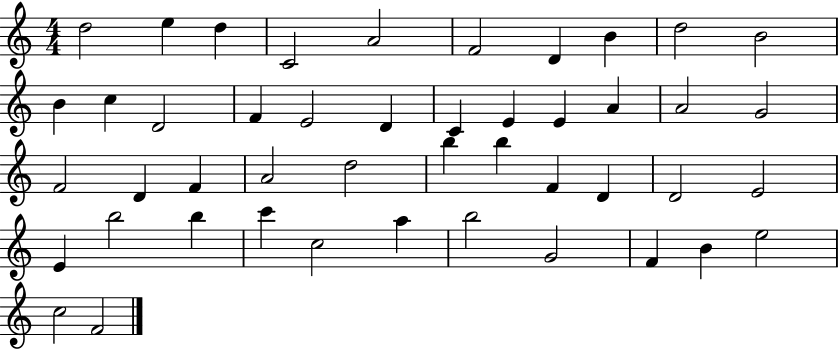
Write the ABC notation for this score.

X:1
T:
M:4/4
L:1/8
K:C
d4 e2 d2 | C4 A4 | F4 D2 B2 | d4 B4 |
B2 c2 D4 | F2 E4 D2 | C2 E2 E2 A2 | A4 G4 |
F4 D2 F2 | A4 d4 | b2 b2 F2 D2 | D4 E4 |
E2 b4 b2 | c'2 c4 a2 | b4 G4 | F2 B2 e4 |
c4 F4 |]